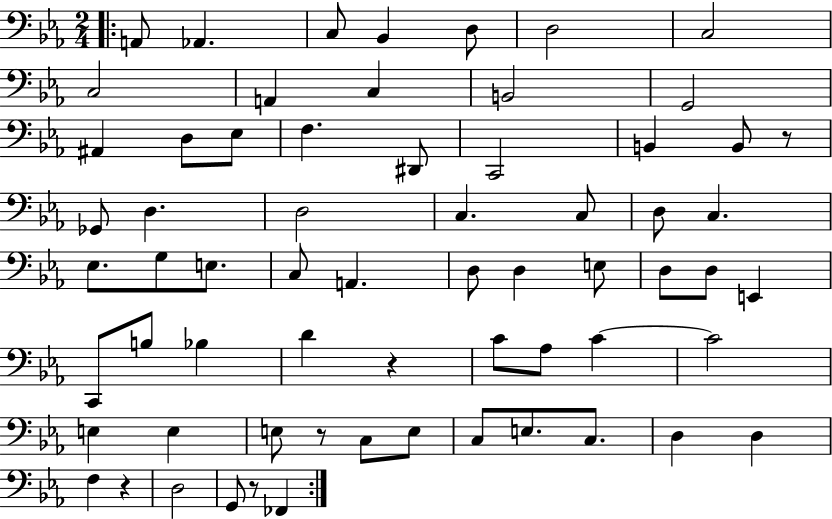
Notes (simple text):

A2/e Ab2/q. C3/e Bb2/q D3/e D3/h C3/h C3/h A2/q C3/q B2/h G2/h A#2/q D3/e Eb3/e F3/q. D#2/e C2/h B2/q B2/e R/e Gb2/e D3/q. D3/h C3/q. C3/e D3/e C3/q. Eb3/e. G3/e E3/e. C3/e A2/q. D3/e D3/q E3/e D3/e D3/e E2/q C2/e B3/e Bb3/q D4/q R/q C4/e Ab3/e C4/q C4/h E3/q E3/q E3/e R/e C3/e E3/e C3/e E3/e. C3/e. D3/q D3/q F3/q R/q D3/h G2/e R/e Fb2/q